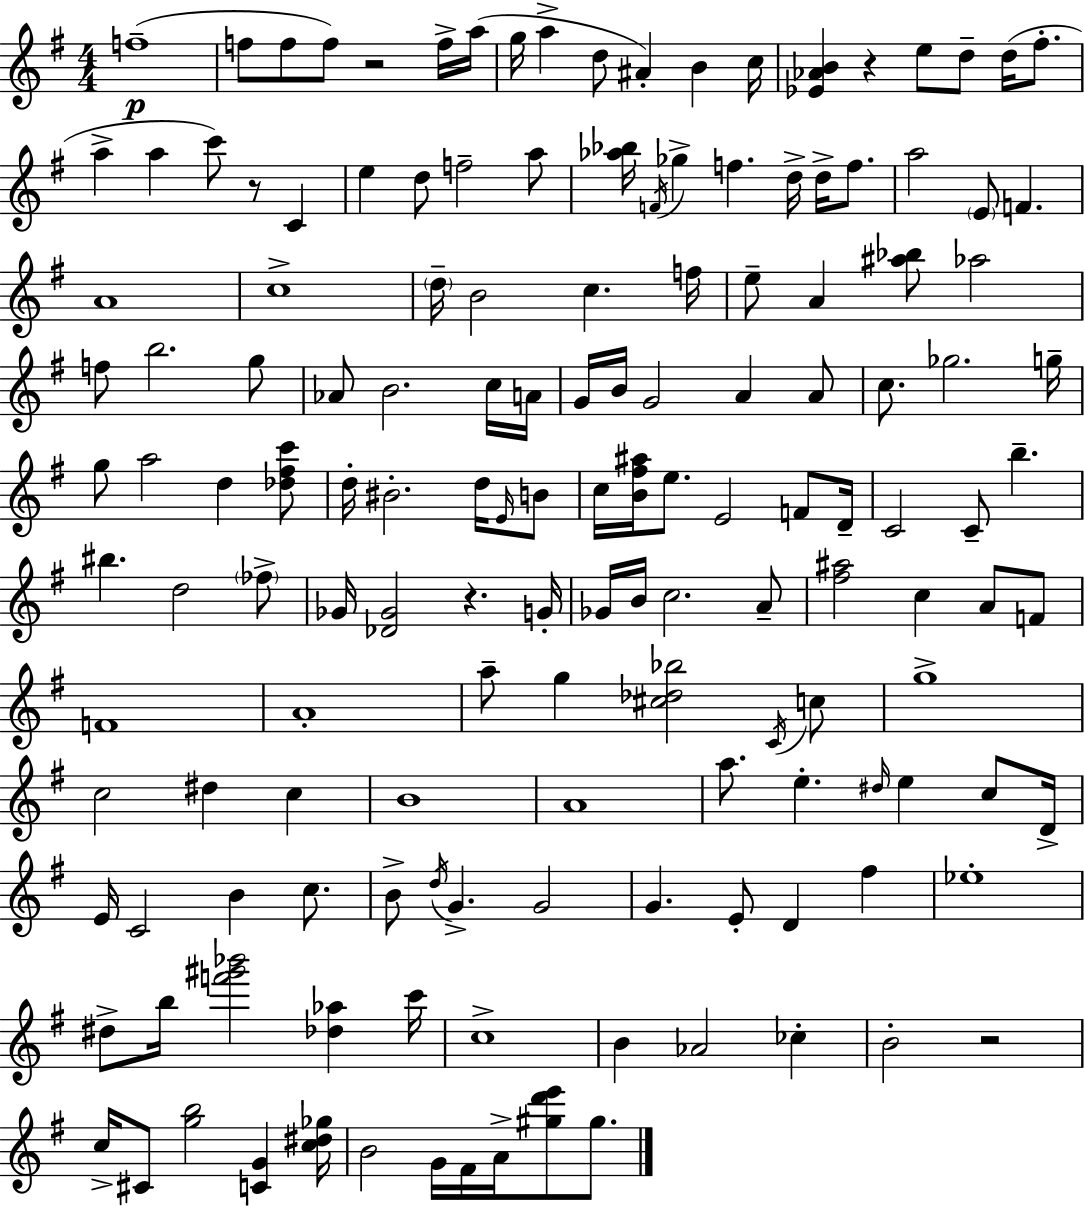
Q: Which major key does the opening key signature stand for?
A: G major